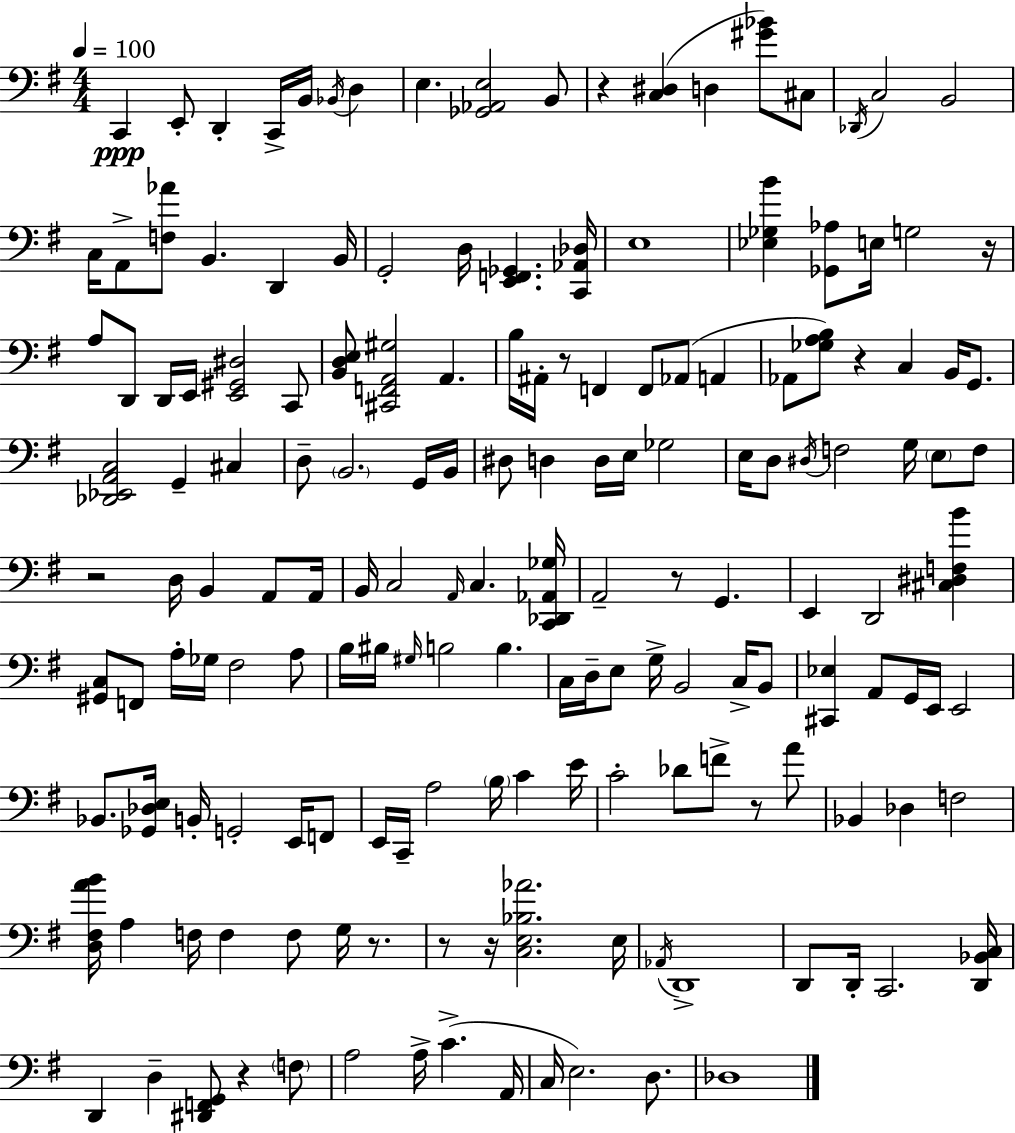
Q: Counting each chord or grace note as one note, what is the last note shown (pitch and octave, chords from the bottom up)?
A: Db3